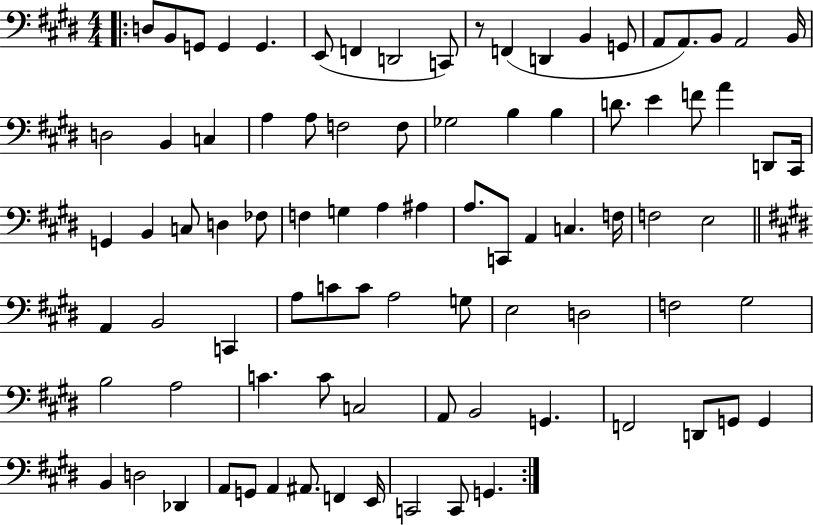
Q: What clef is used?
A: bass